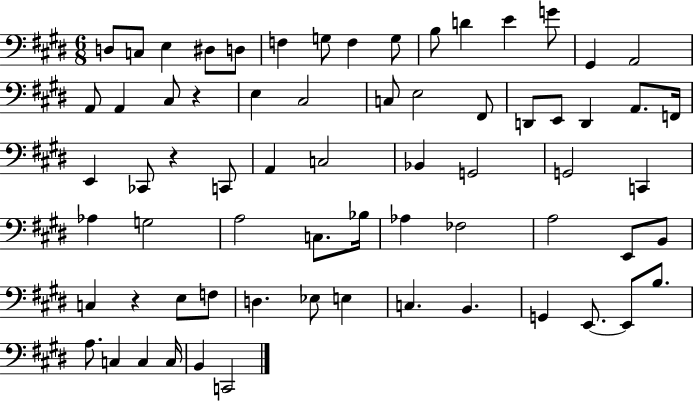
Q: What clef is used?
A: bass